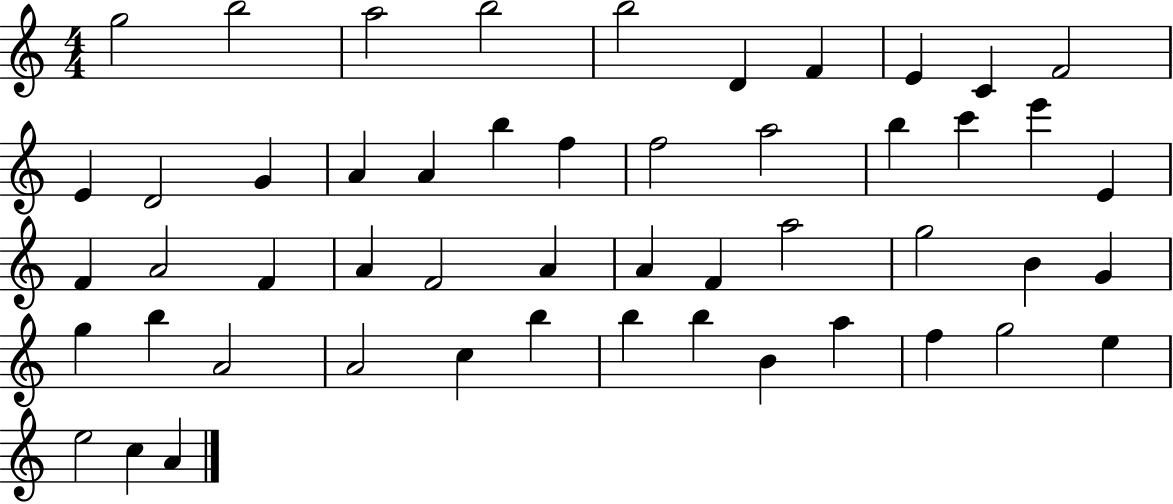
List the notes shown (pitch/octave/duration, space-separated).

G5/h B5/h A5/h B5/h B5/h D4/q F4/q E4/q C4/q F4/h E4/q D4/h G4/q A4/q A4/q B5/q F5/q F5/h A5/h B5/q C6/q E6/q E4/q F4/q A4/h F4/q A4/q F4/h A4/q A4/q F4/q A5/h G5/h B4/q G4/q G5/q B5/q A4/h A4/h C5/q B5/q B5/q B5/q B4/q A5/q F5/q G5/h E5/q E5/h C5/q A4/q